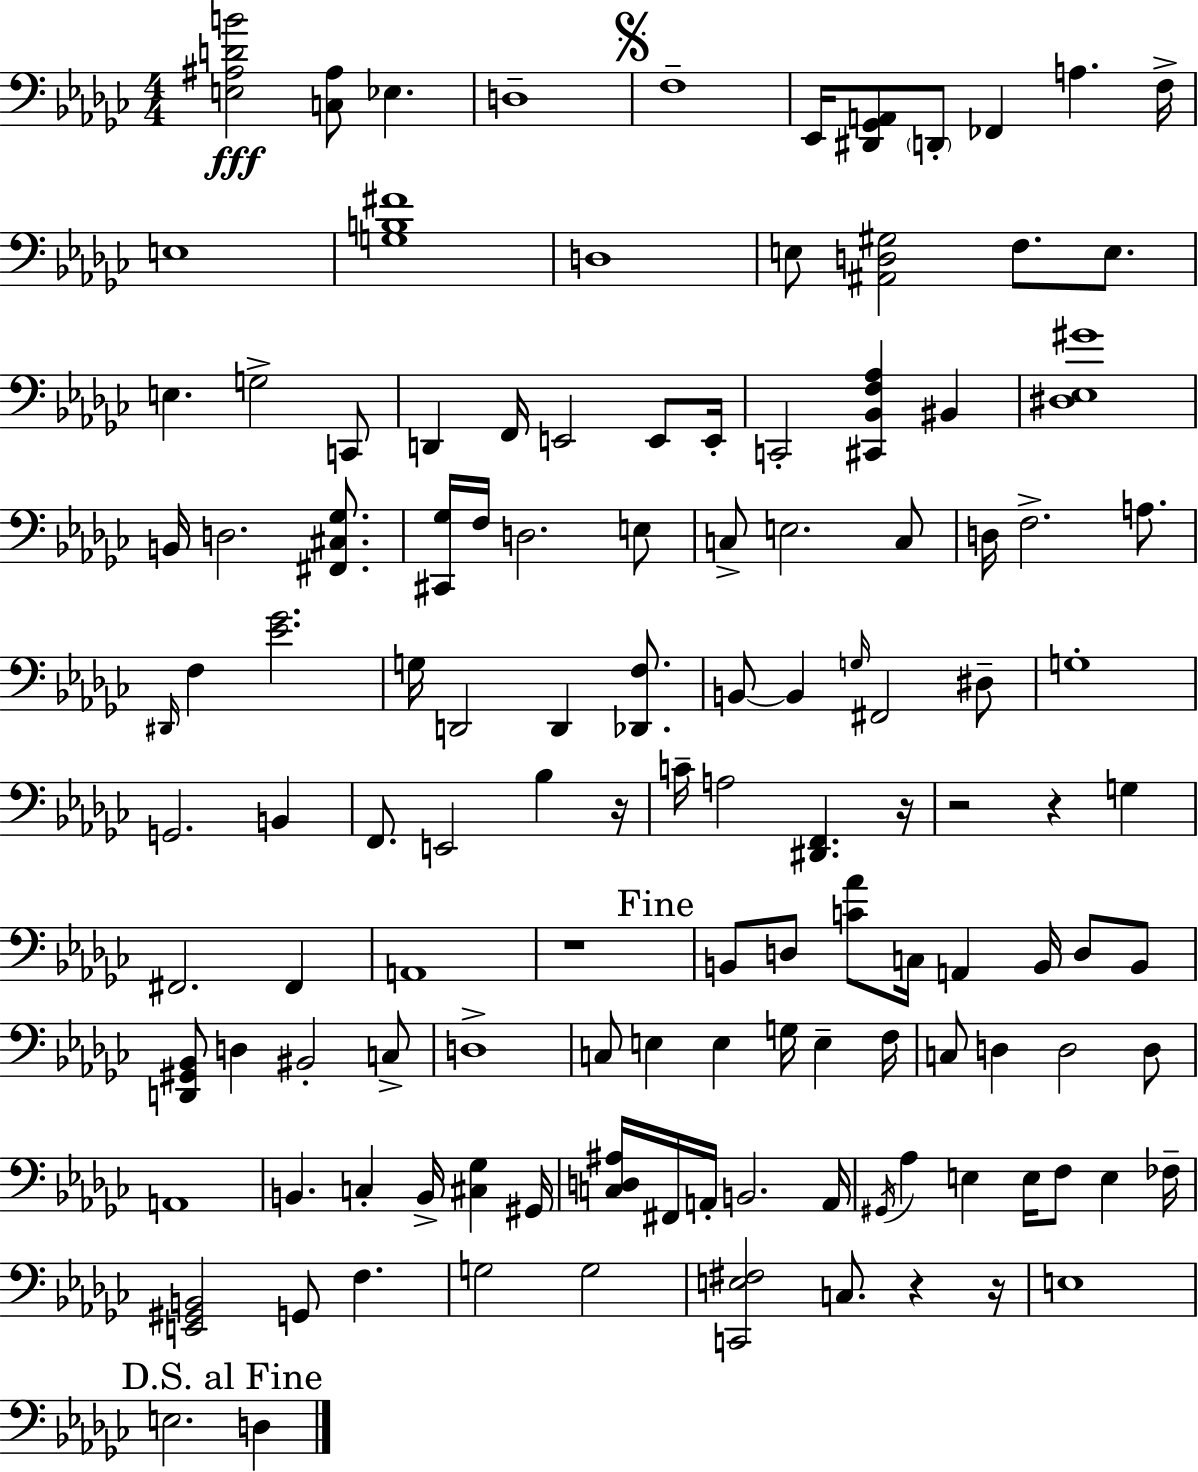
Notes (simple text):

[E3,A#3,D4,B4]/h [C3,A#3]/e Eb3/q. D3/w F3/w Eb2/s [D#2,Gb2,A2]/e D2/e Fb2/q A3/q. F3/s E3/w [G3,B3,F#4]/w D3/w E3/e [A#2,D3,G#3]/h F3/e. E3/e. E3/q. G3/h C2/e D2/q F2/s E2/h E2/e E2/s C2/h [C#2,Bb2,F3,Ab3]/q B#2/q [D#3,Eb3,G#4]/w B2/s D3/h. [F#2,C#3,Gb3]/e. [C#2,Gb3]/s F3/s D3/h. E3/e C3/e E3/h. C3/e D3/s F3/h. A3/e. {D#2/s} F3/q [Eb4,Gb4]/h. G3/s D2/h D2/q [Db2,F3]/e. B2/e B2/q {G3/s} F#2/h D#3/e G3/w G2/h. B2/q F2/e. E2/h Bb3/q R/s C4/s A3/h [D#2,F2]/q. R/s R/h R/q G3/q F#2/h. F#2/q A2/w R/w B2/e D3/e [C4,Ab4]/e C3/s A2/q B2/s D3/e B2/e [D2,G#2,Bb2]/e D3/q B#2/h C3/e D3/w C3/e E3/q E3/q G3/s E3/q F3/s C3/e D3/q D3/h D3/e A2/w B2/q. C3/q B2/s [C#3,Gb3]/q G#2/s [C3,D3,A#3]/s F#2/s A2/s B2/h. A2/s {G#2/s} Ab3/q E3/q E3/s F3/e E3/q Fb3/s [E2,G#2,B2]/h G2/e F3/q. G3/h G3/h [C2,E3,F#3]/h C3/e. R/q R/s E3/w E3/h. D3/q